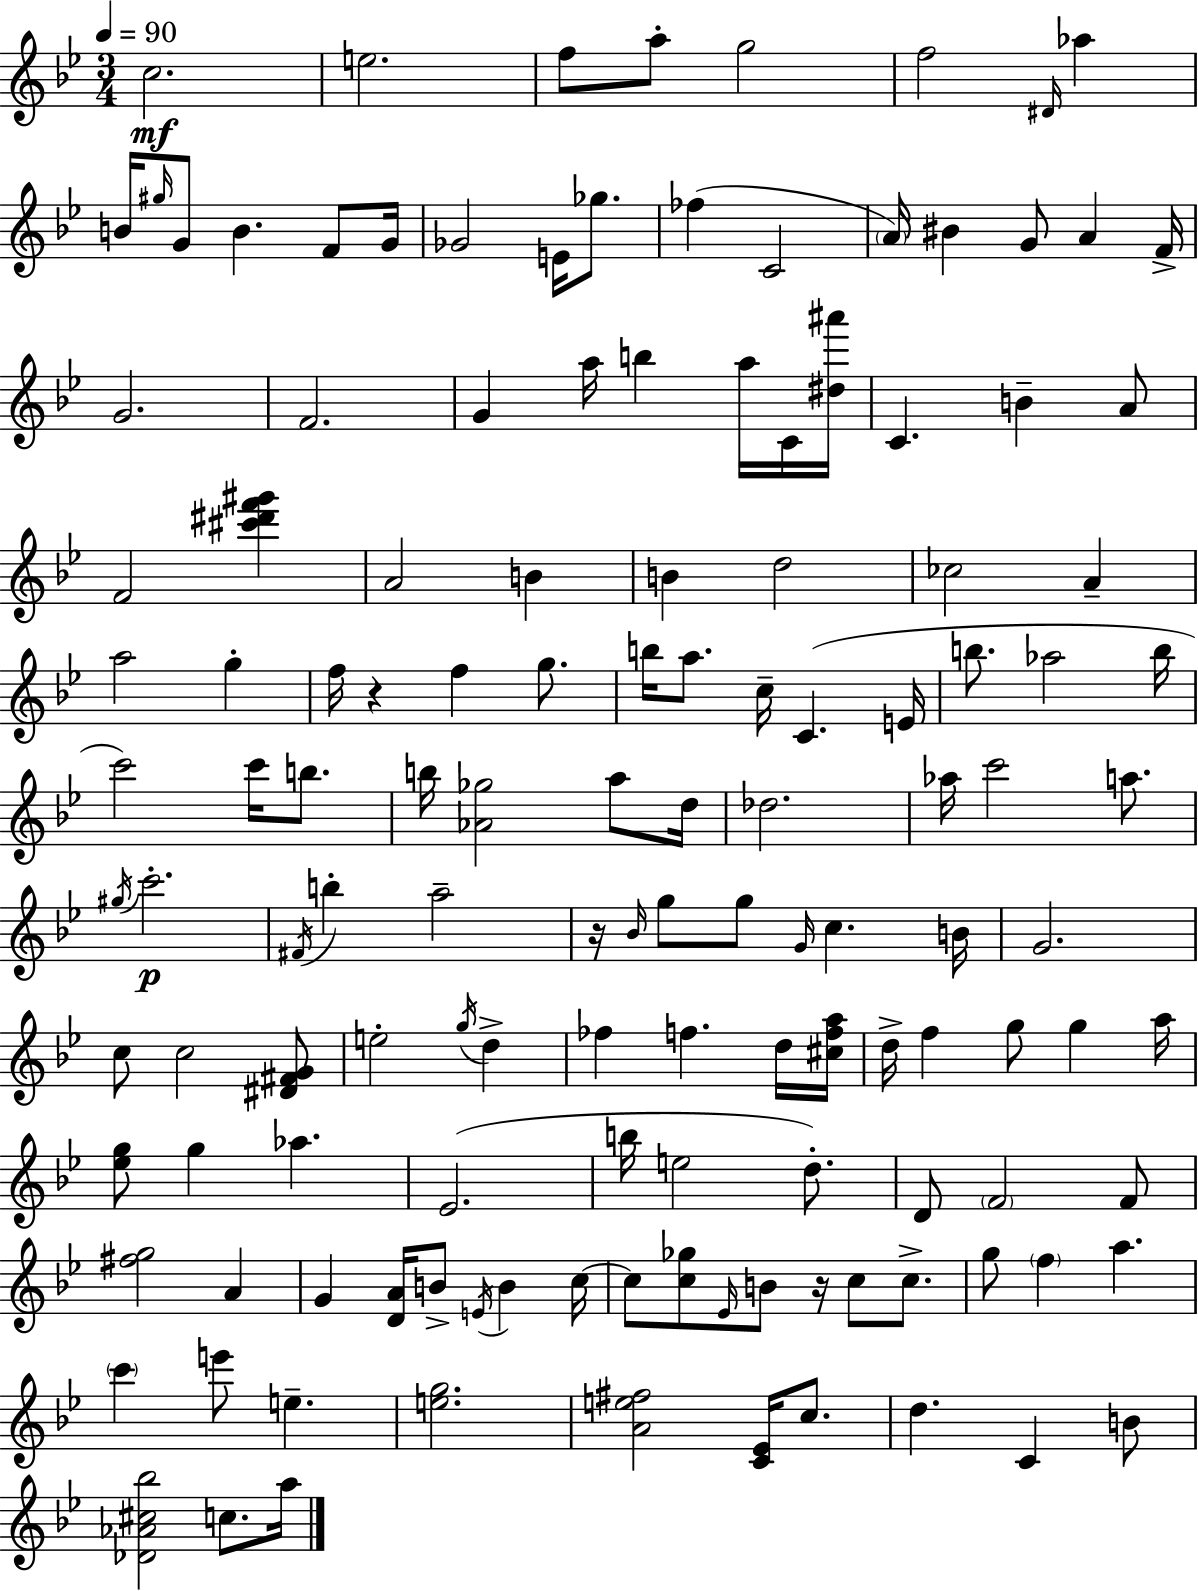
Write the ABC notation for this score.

X:1
T:
M:3/4
L:1/8
Q:1/4=90
K:Gm
!mf!c6 | =e6 | f .a g4 | f4 {^D/2} _a2 |
=B/2 {^g/2} =G =B3 F =G/2 | _G4 =E/2 _g3/2 | (_f2 C4 | A/2) ^B2 G A2 !accent!F/2 |
G6 | F6 | G2 a/2 =b2 a/2 C/2 [^d^a']/2 | C3 !tenuto!=B2 A |
F4 [^c'^d'f'^g']2 | A4 =B2 | =B2 d4 | _c4 !tenuto!A2 |
a4 .g2 | f/2 z2 f2 g3/2 | =b/2 a3/2 !tenuto!c/2 (C3 =E/2 | =b3/2 _a4 =b/2 |
c'4) c'/2 =b3/2 | =b/2 [_A_g]4 =a d/2 | _d6 | _a/2 c'4 =a3/2 |
{/^g/2} !p!.c'6 | {/^F/2} .=b2 !tenuto!a4 | z/2 {B/2} g g {G/2} c3 =B/2 | G6 |
c c4 [^D^FG] | .=e4 {/g/2} !accent!d2 | _f2 =f3 d/2 [^c=fa]/2 | !accent!d/2 f2 g g2 a/2 |
[eg] g2 _a3 | (E6 | =b/2 =e4 .d3/2) | D F4 F |
[^fg]4 A2 | G2 [DA]/2 !accent!=B {/=E/2} =B2 c/2- | c [c_g] {E/2} =B z/2 c !accent!c3/2 | g f2 a3 |
c'2 =e' !tenuto!=e3 | [=eg]6 | [A=e^f]4 [C_E]/2 c3/2 | d3 C2 =B |
[_D_A^cb]4 =c3/2 =a/2 |]